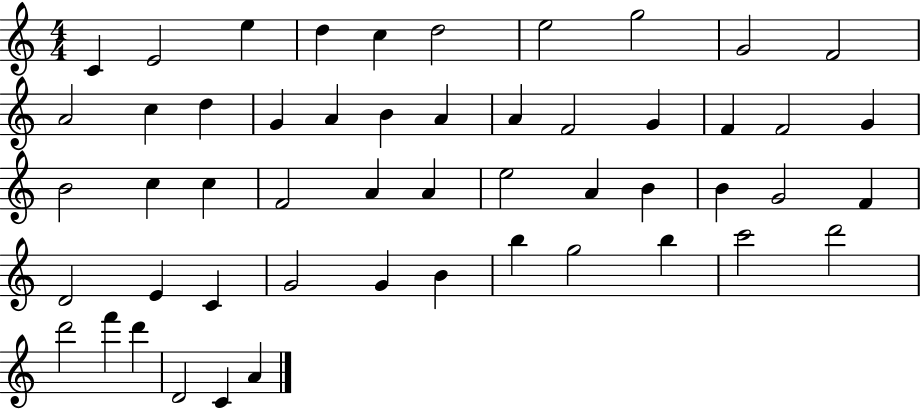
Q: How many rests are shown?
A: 0